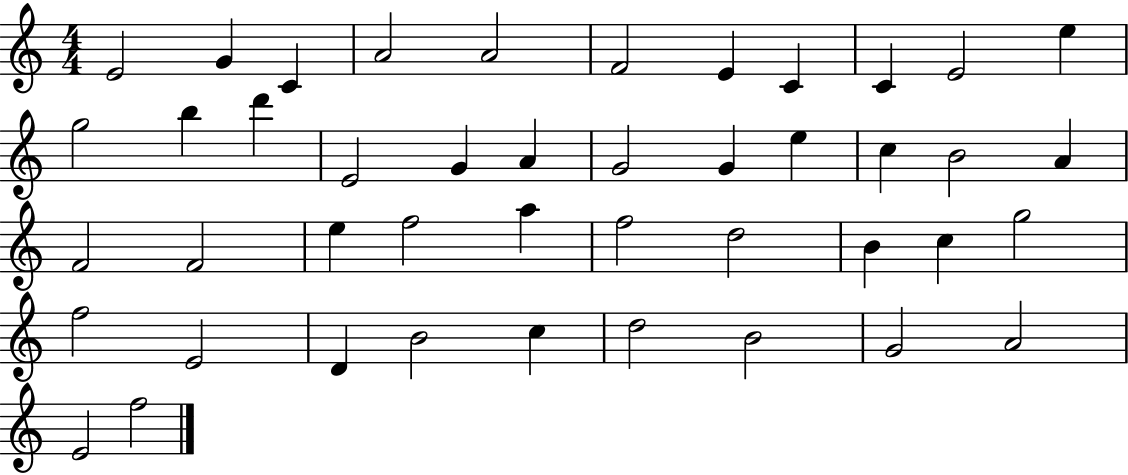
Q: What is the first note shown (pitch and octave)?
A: E4